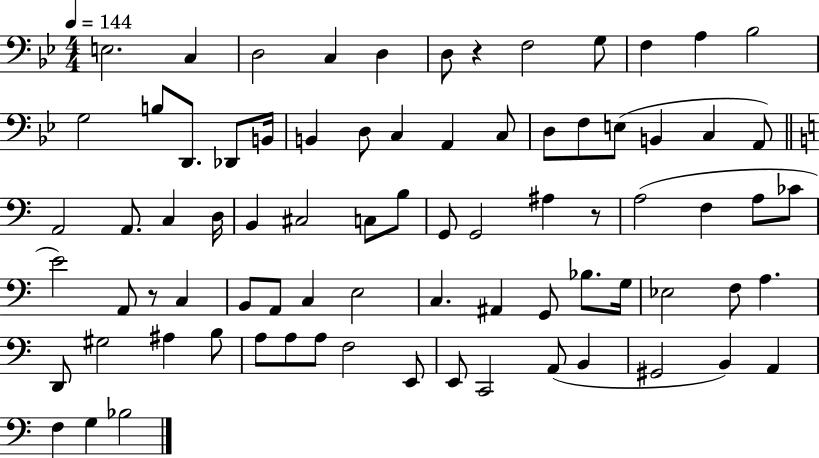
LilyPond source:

{
  \clef bass
  \numericTimeSignature
  \time 4/4
  \key bes \major
  \tempo 4 = 144
  e2. c4 | d2 c4 d4 | d8 r4 f2 g8 | f4 a4 bes2 | \break g2 b8 d,8. des,8 b,16 | b,4 d8 c4 a,4 c8 | d8 f8 e8( b,4 c4 a,8) | \bar "||" \break \key c \major a,2 a,8. c4 d16 | b,4 cis2 c8 b8 | g,8 g,2 ais4 r8 | a2( f4 a8 ces'8 | \break e'2) a,8 r8 c4 | b,8 a,8 c4 e2 | c4. ais,4 g,8 bes8. g16 | ees2 f8 a4. | \break d,8 gis2 ais4 b8 | a8 a8 a8 f2 e,8 | e,8 c,2 a,8( b,4 | gis,2 b,4) a,4 | \break f4 g4 bes2 | \bar "|."
}